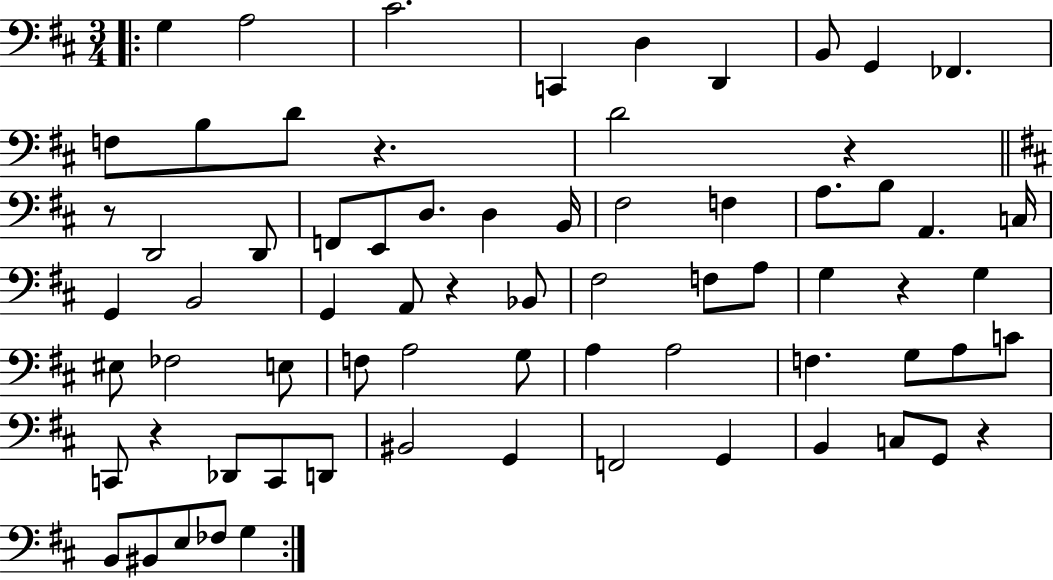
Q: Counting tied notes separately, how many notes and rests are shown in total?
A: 71